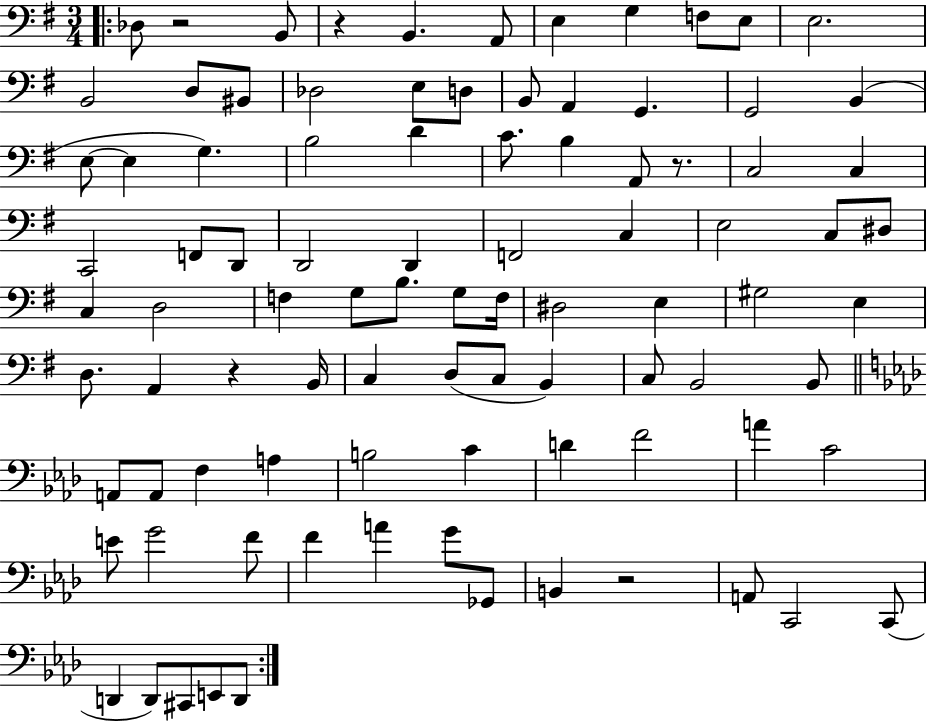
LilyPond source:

{
  \clef bass
  \numericTimeSignature
  \time 3/4
  \key g \major
  \repeat volta 2 { \bar ".|:" des8 r2 b,8 | r4 b,4. a,8 | e4 g4 f8 e8 | e2. | \break b,2 d8 bis,8 | des2 e8 d8 | b,8 a,4 g,4. | g,2 b,4( | \break e8~ e4 g4.) | b2 d'4 | c'8. b4 a,8 r8. | c2 c4 | \break c,2 f,8 d,8 | d,2 d,4 | f,2 c4 | e2 c8 dis8 | \break c4 d2 | f4 g8 b8. g8 f16 | dis2 e4 | gis2 e4 | \break d8. a,4 r4 b,16 | c4 d8( c8 b,4) | c8 b,2 b,8 | \bar "||" \break \key aes \major a,8 a,8 f4 a4 | b2 c'4 | d'4 f'2 | a'4 c'2 | \break e'8 g'2 f'8 | f'4 a'4 g'8 ges,8 | b,4 r2 | a,8 c,2 c,8( | \break d,4 d,8) cis,8 e,8 d,8 | }
}